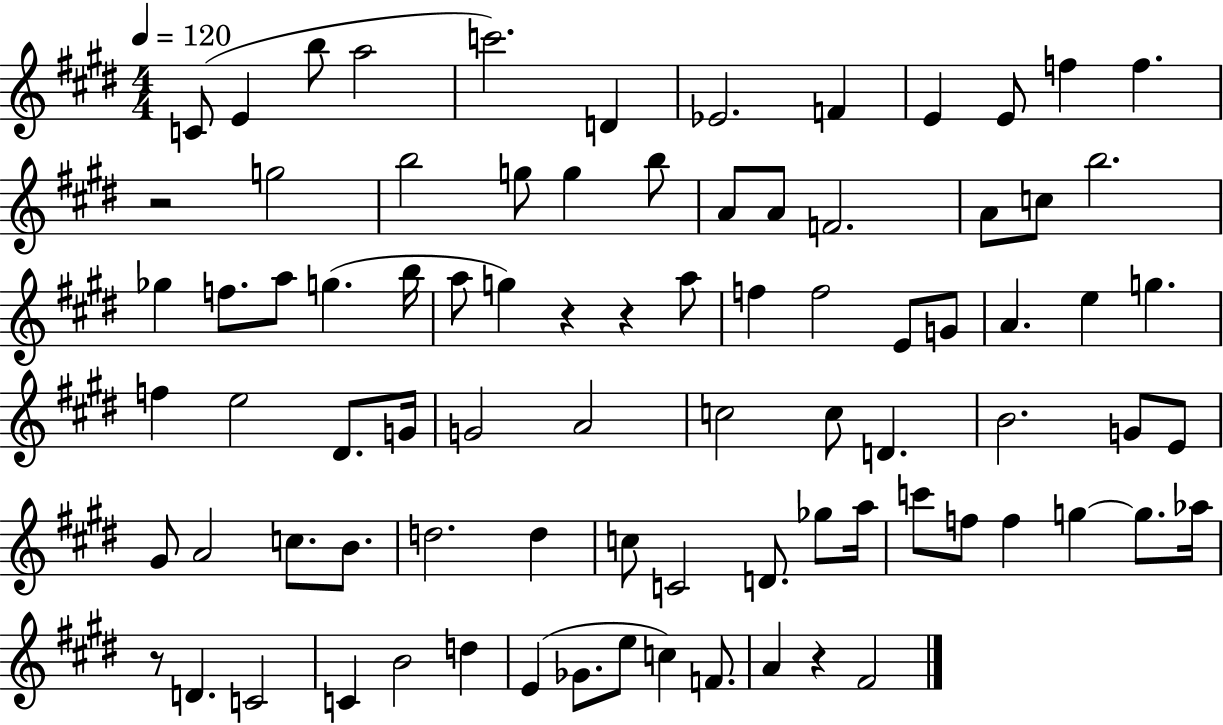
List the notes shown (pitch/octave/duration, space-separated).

C4/e E4/q B5/e A5/h C6/h. D4/q Eb4/h. F4/q E4/q E4/e F5/q F5/q. R/h G5/h B5/h G5/e G5/q B5/e A4/e A4/e F4/h. A4/e C5/e B5/h. Gb5/q F5/e. A5/e G5/q. B5/s A5/e G5/q R/q R/q A5/e F5/q F5/h E4/e G4/e A4/q. E5/q G5/q. F5/q E5/h D#4/e. G4/s G4/h A4/h C5/h C5/e D4/q. B4/h. G4/e E4/e G#4/e A4/h C5/e. B4/e. D5/h. D5/q C5/e C4/h D4/e. Gb5/e A5/s C6/e F5/e F5/q G5/q G5/e. Ab5/s R/e D4/q. C4/h C4/q B4/h D5/q E4/q Gb4/e. E5/e C5/q F4/e. A4/q R/q F#4/h